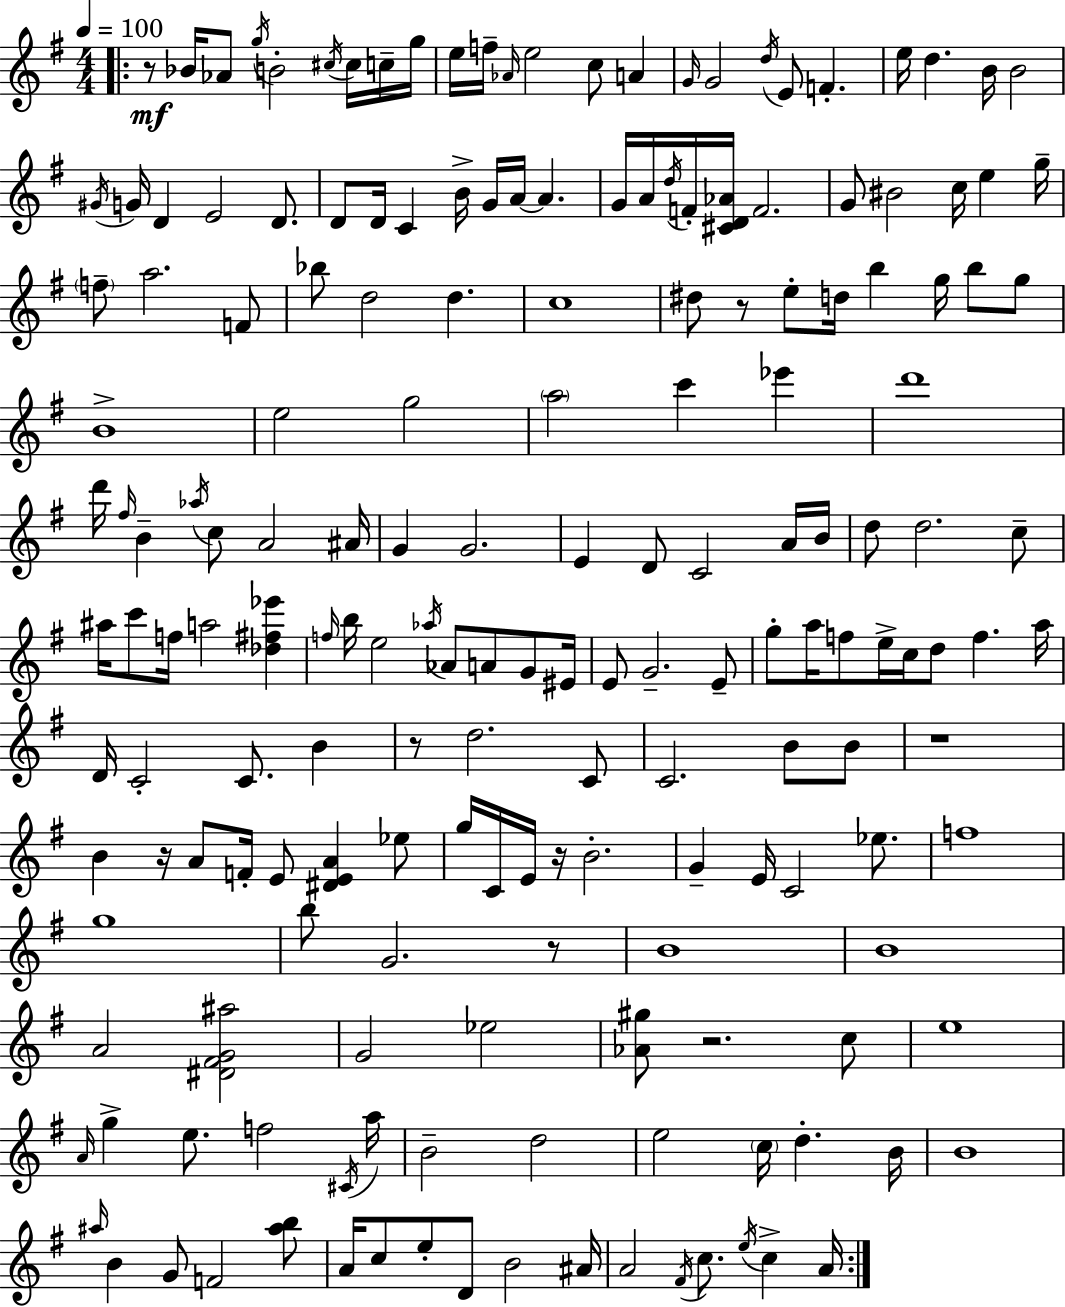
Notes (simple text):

R/e Bb4/s Ab4/e {G5/s} B4/h {C#5/s} C#5/s C5/s G5/s E5/s F5/s {Ab4/s} E5/h C5/e A4/q {G4/s} G4/h {D5/s} E4/e F4/q. E5/s D5/q. B4/s B4/h {G#4/s} G4/s D4/q E4/h D4/e. D4/e D4/s C4/q B4/s G4/s A4/s A4/q. G4/s A4/s {D5/s} F4/s [C#4,D4,Ab4]/s F4/h. G4/e B#4/h C5/s E5/q G5/s F5/e A5/h. F4/e Bb5/e D5/h D5/q. C5/w D#5/e R/e E5/e D5/s B5/q G5/s B5/e G5/e B4/w E5/h G5/h A5/h C6/q Eb6/q D6/w D6/s {F#5/s} B4/q {Ab5/s} C5/e A4/h A#4/s G4/q G4/h. E4/q D4/e C4/h A4/s B4/s D5/e D5/h. C5/e A#5/s C6/e F5/s A5/h [Db5,F#5,Eb6]/q {F5/s} B5/s E5/h {Ab5/s} Ab4/e A4/e G4/e E#4/s E4/e G4/h. E4/e G5/e A5/s F5/e E5/s C5/s D5/e F5/q. A5/s D4/s C4/h C4/e. B4/q R/e D5/h. C4/e C4/h. B4/e B4/e R/w B4/q R/s A4/e F4/s E4/e [D#4,E4,A4]/q Eb5/e G5/s C4/s E4/s R/s B4/h. G4/q E4/s C4/h Eb5/e. F5/w G5/w B5/e G4/h. R/e B4/w B4/w A4/h [D#4,F#4,G4,A#5]/h G4/h Eb5/h [Ab4,G#5]/e R/h. C5/e E5/w {A4/s} G5/q E5/e. F5/h {C#4/s} A5/s B4/h D5/h E5/h C5/s D5/q. B4/s B4/w {A#5/s} B4/q G4/e F4/h [A#5,B5]/e A4/s C5/e E5/e D4/e B4/h A#4/s A4/h {F#4/s} C5/e. {E5/s} C5/q A4/s